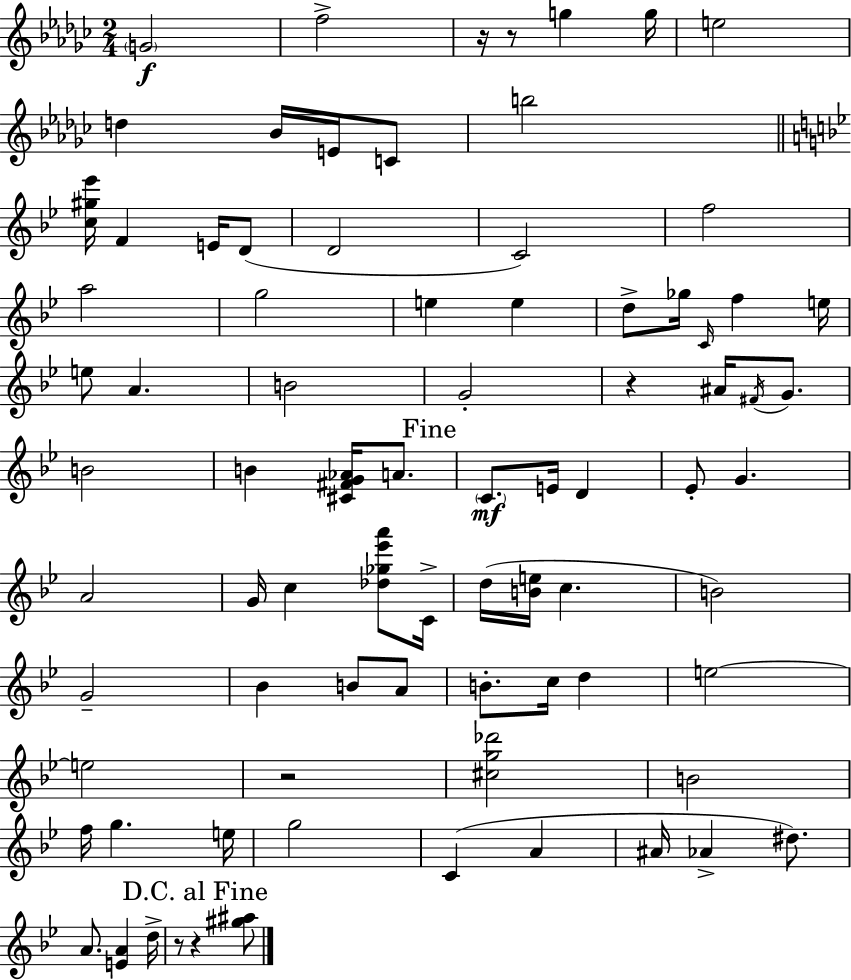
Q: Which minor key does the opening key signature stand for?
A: Eb minor